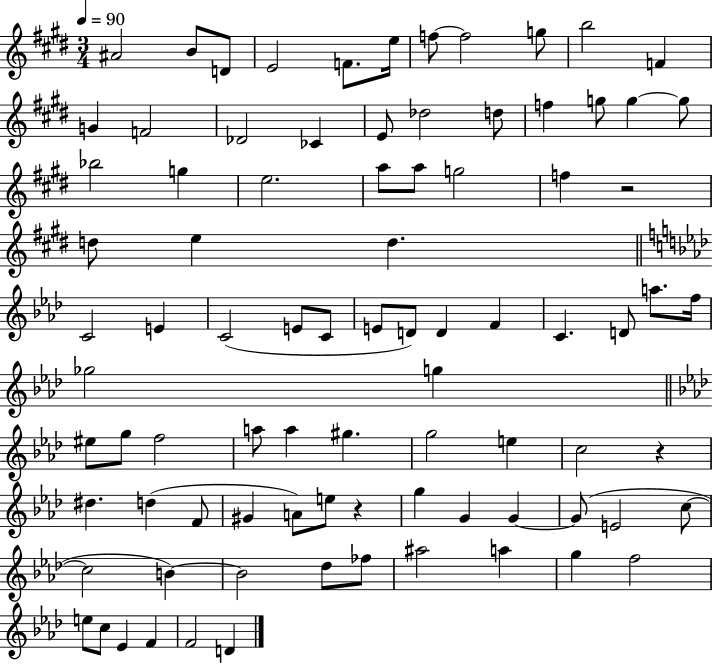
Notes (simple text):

A#4/h B4/e D4/e E4/h F4/e. E5/s F5/e F5/h G5/e B5/h F4/q G4/q F4/h Db4/h Cb4/q E4/e Db5/h D5/e F5/q G5/e G5/q G5/e Bb5/h G5/q E5/h. A5/e A5/e G5/h F5/q R/h D5/e E5/q D5/q. C4/h E4/q C4/h E4/e C4/e E4/e D4/e D4/q F4/q C4/q. D4/e A5/e. F5/s Gb5/h G5/q E#5/e G5/e F5/h A5/e A5/q G#5/q. G5/h E5/q C5/h R/q D#5/q. D5/q F4/e G#4/q A4/e E5/e R/q G5/q G4/q G4/q G4/e E4/h C5/e C5/h B4/q B4/h Db5/e Fb5/e A#5/h A5/q G5/q F5/h E5/e C5/e Eb4/q F4/q F4/h D4/q